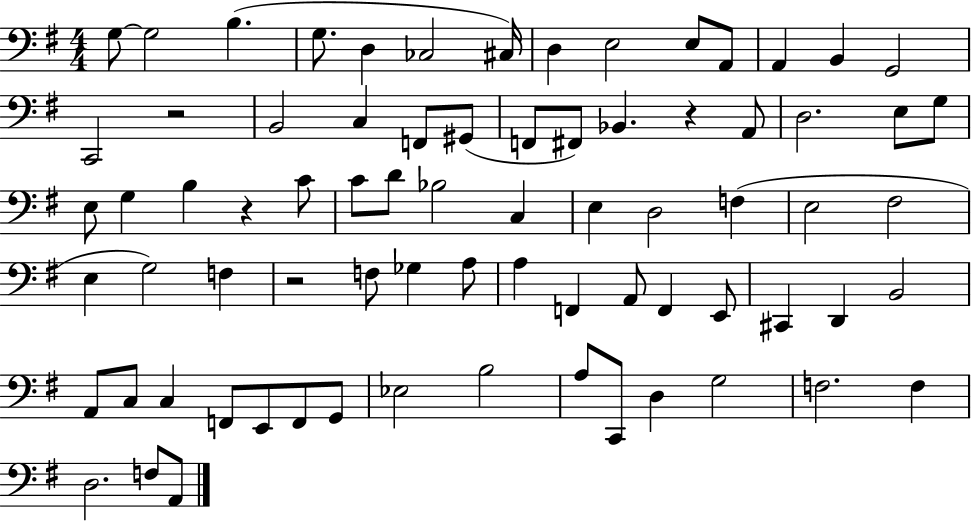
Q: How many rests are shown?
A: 4